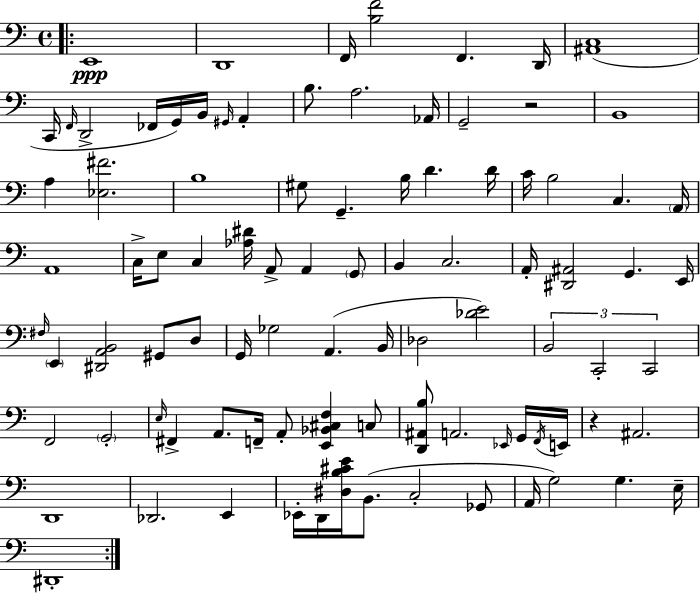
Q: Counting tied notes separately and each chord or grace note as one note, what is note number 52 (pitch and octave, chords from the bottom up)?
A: G2